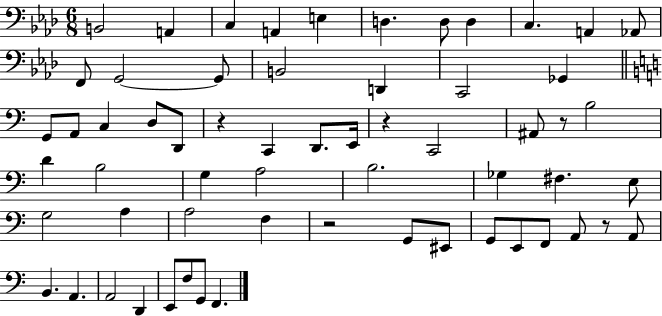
X:1
T:
M:6/8
L:1/8
K:Ab clef=bass
=B,,4 =A,,2 | C,2 =A,,2 =E,2 | =D,3 =D, =D,2 | C,3 =A,,2 _A,, |
F,, G,,4- G,, | =B,,4 =D,,2 | C,,4 _G,,2 ||
K:Am clef=bass
G,, A,, C,2 D, D,, | z2 C,,2 D,,3/2 E,,/2 | z2 C,,4 | ^A,, z B,4 |
D2 B,4 | G,2 A,4 | B,6 | _G,2 ^F,3 E, |
G,4 A,2 | A,4 F,2 | z4 G,, ^E,, | G,, E,, F,, A,, z A,, |
B,,3 A,,3 | A,,4 D,,2 | E,, F, G,, F,,3 |]